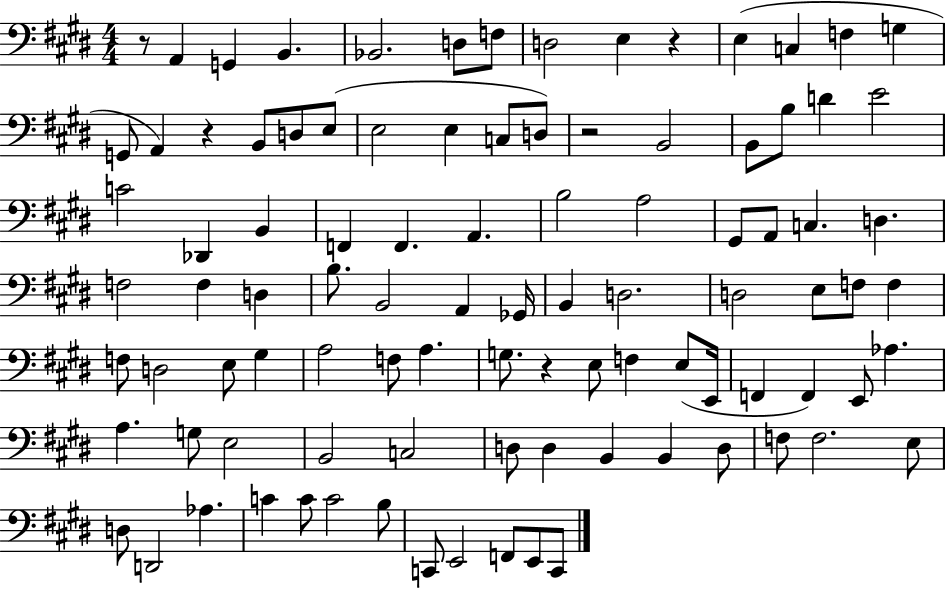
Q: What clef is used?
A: bass